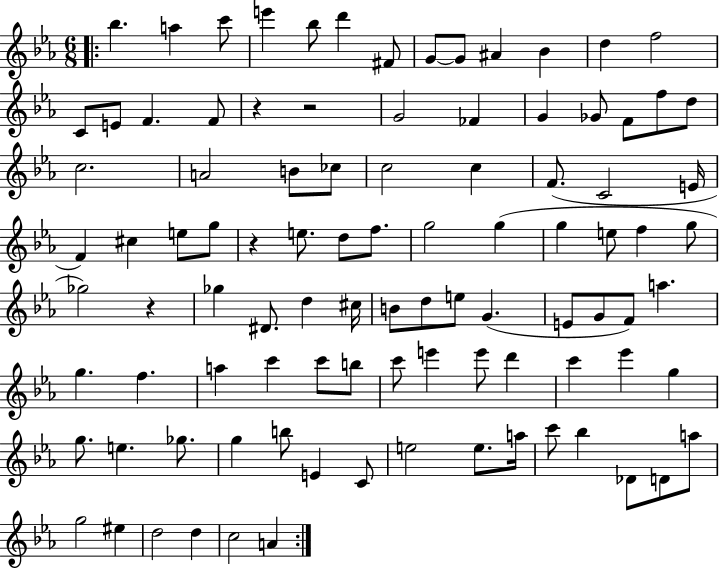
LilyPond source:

{
  \clef treble
  \numericTimeSignature
  \time 6/8
  \key ees \major
  \repeat volta 2 { \bar ".|:" bes''4. a''4 c'''8 | e'''4 bes''8 d'''4 fis'8 | g'8~ g'8 ais'4 bes'4 | d''4 f''2 | \break c'8 e'8 f'4. f'8 | r4 r2 | g'2 fes'4 | g'4 ges'8 f'8 f''8 d''8 | \break c''2. | a'2 b'8 ces''8 | c''2 c''4 | f'8.( c'2 e'16 | \break f'4) cis''4 e''8 g''8 | r4 e''8. d''8 f''8. | g''2 g''4( | g''4 e''8 f''4 g''8 | \break ges''2) r4 | ges''4 dis'8. d''4 cis''16 | b'8 d''8 e''8 g'4.( | e'8 g'8 f'8) a''4. | \break g''4. f''4. | a''4 c'''4 c'''8 b''8 | c'''8 e'''4 e'''8 d'''4 | c'''4 ees'''4 g''4 | \break g''8. e''4. ges''8. | g''4 b''8 e'4 c'8 | e''2 e''8. a''16 | c'''8 bes''4 des'8 d'8 a''8 | \break g''2 eis''4 | d''2 d''4 | c''2 a'4 | }
}